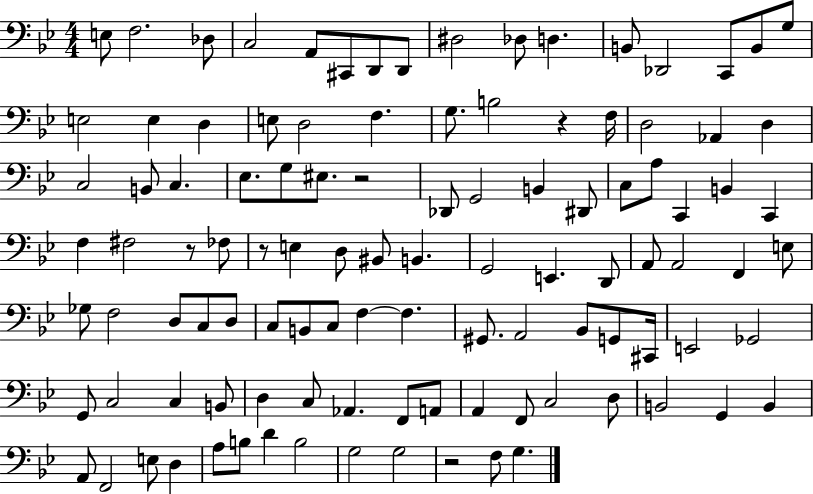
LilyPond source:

{
  \clef bass
  \numericTimeSignature
  \time 4/4
  \key bes \major
  e8 f2. des8 | c2 a,8 cis,8 d,8 d,8 | dis2 des8 d4. | b,8 des,2 c,8 b,8 g8 | \break e2 e4 d4 | e8 d2 f4. | g8. b2 r4 f16 | d2 aes,4 d4 | \break c2 b,8 c4. | ees8. g8 eis8. r2 | des,8 g,2 b,4 dis,8 | c8 a8 c,4 b,4 c,4 | \break f4 fis2 r8 fes8 | r8 e4 d8 bis,8 b,4. | g,2 e,4. d,8 | a,8 a,2 f,4 e8 | \break ges8 f2 d8 c8 d8 | c8 b,8 c8 f4~ f4. | gis,8. a,2 bes,8 g,8 cis,16 | e,2 ges,2 | \break g,8 c2 c4 b,8 | d4 c8 aes,4. f,8 a,8 | a,4 f,8 c2 d8 | b,2 g,4 b,4 | \break a,8 f,2 e8 d4 | a8 b8 d'4 b2 | g2 g2 | r2 f8 g4. | \break \bar "|."
}